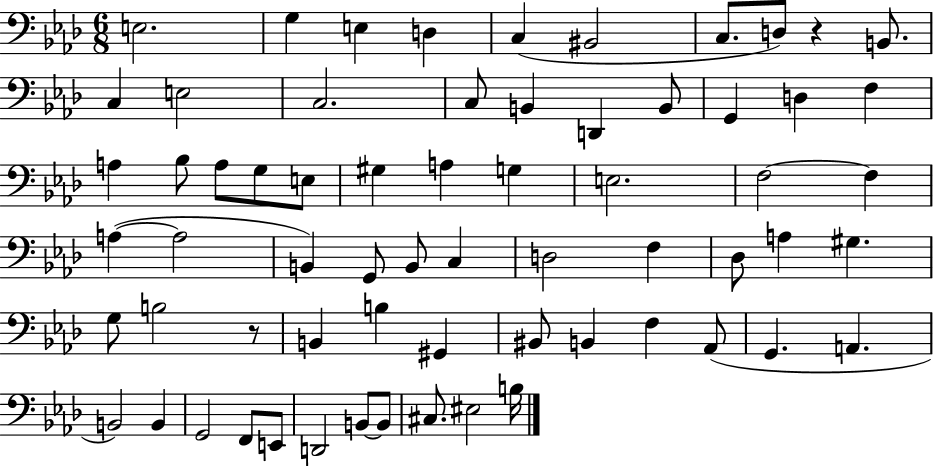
X:1
T:
M:6/8
L:1/8
K:Ab clef=bass
=E,6 | G,2 =E,2 =D,2 | (C,2 ^B,,4 | C,3/2 =D,) z2 =B,,3/2 |
C,2 =E,4 | C,6 | C, =B,,2 =D,,2 =B,, | G,,2 =D,2 F,2 |
=A,2 B, =A, G, =E, | ^G,2 =A,2 =G,2 | =E,6 | F,4- F,2 |
(=A,2- =A,4 | =B,,2) G,, =B,, C,2 | =D,4 F,2 | D, =A,2 ^G,3 |
G, =B,4 z | =B,,2 =B,2 ^G,,2 | ^B,, =B,,2 F,2 (A,, | G,,3 =A,,3 |
=B,,4) =B,,2 | G,,4 F,, =E,, | =D,,4 =B,,- =B,, | ^C,3/2 ^E,4 =B,/2 |]